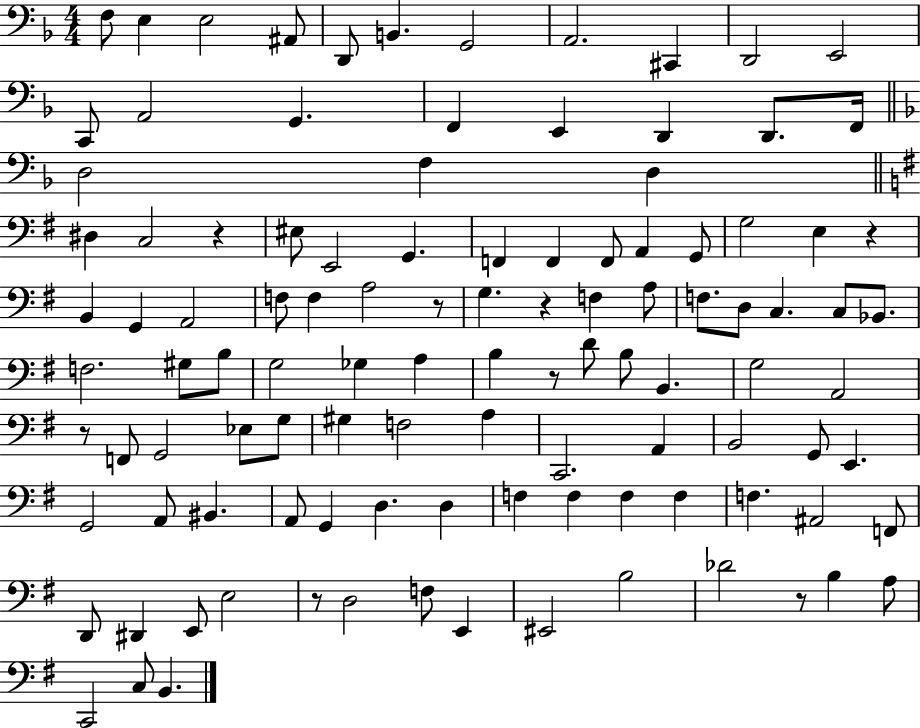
F3/e E3/q E3/h A#2/e D2/e B2/q. G2/h A2/h. C#2/q D2/h E2/h C2/e A2/h G2/q. F2/q E2/q D2/q D2/e. F2/s D3/h F3/q D3/q D#3/q C3/h R/q E#3/e E2/h G2/q. F2/q F2/q F2/e A2/q G2/e G3/h E3/q R/q B2/q G2/q A2/h F3/e F3/q A3/h R/e G3/q. R/q F3/q A3/e F3/e. D3/e C3/q. C3/e Bb2/e. F3/h. G#3/e B3/e G3/h Gb3/q A3/q B3/q R/e D4/e B3/e B2/q. G3/h A2/h R/e F2/e G2/h Eb3/e G3/e G#3/q F3/h A3/q C2/h. A2/q B2/h G2/e E2/q. G2/h A2/e B#2/q. A2/e G2/q D3/q. D3/q F3/q F3/q F3/q F3/q F3/q. A#2/h F2/e D2/e D#2/q E2/e E3/h R/e D3/h F3/e E2/q E#2/h B3/h Db4/h R/e B3/q A3/e C2/h C3/e B2/q.